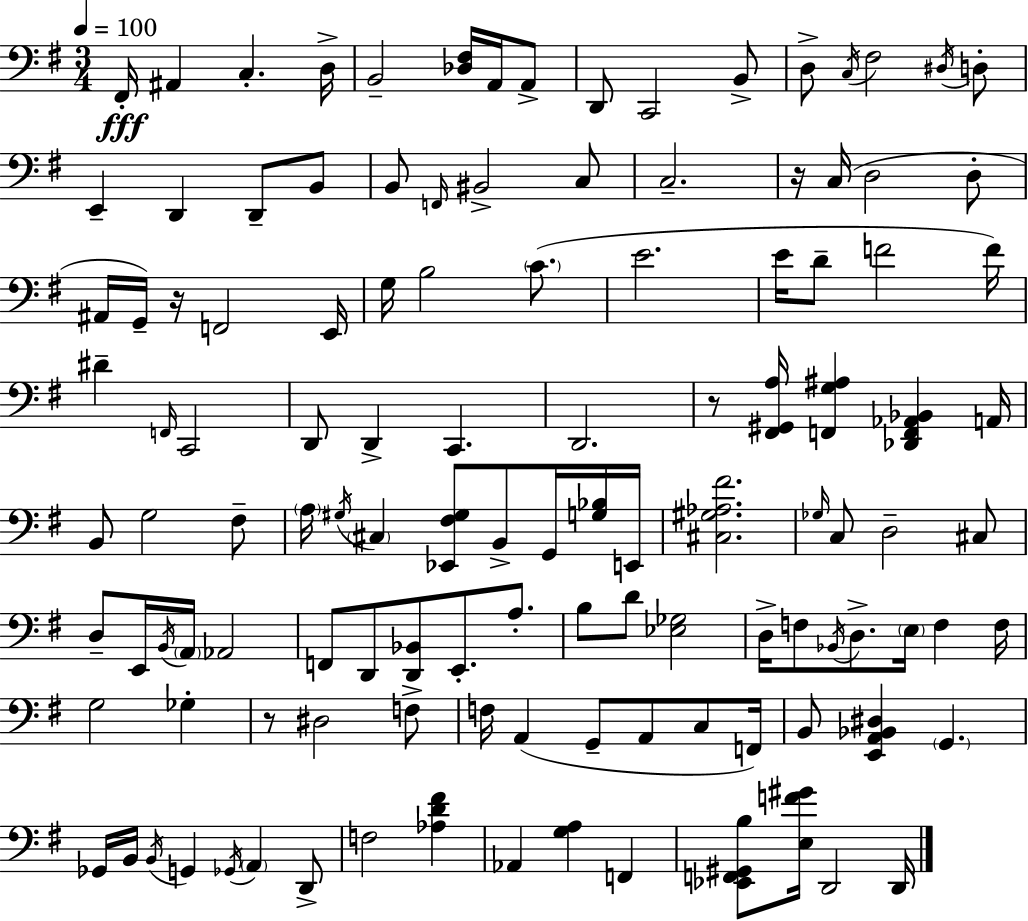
X:1
T:
M:3/4
L:1/8
Q:1/4=100
K:Em clef=bass
!fff!.F,,/2 ^A,,2 .C,3 !accent!D,/2 | !tenuto!B,,4 [_D,F,]/2 A,,/2 !accent!A,, | D,, C,,4 !accent!B,, | !accent!D, {/C,/2} F,4 {/^D,/2} .=D, |
!tenuto!E,,2 D,,2 !tenuto!D,, B,, | B,, {=F,,/2} !accent!^B,,4 C, | !tenuto!C,6 | z/2 (C,/2 D,4 .D, |
^A,,/2 !tenuto!G,,/2) z/2 =F,,4 E,,/2 | G,/2 B,4 (C3/2 | E6 | E/2 !tenuto!D =F4 =F/2) |
!tenuto!^D2 {=F,,/2} C,,4 | D,, !accent!D,,2 C,,3 | D,,6 | z [F,,^G,,A,]/2 [=F,,=G,^A,]2 [_D,,=F,,_A,,_B,,]2 =A,,/2 |
B,, G,4 !tenuto!F, | A,/2 {/^G,/2} ^C,2 [_E,,F,^G,] !accent!B,, =G,,/2 [=G,_B,]/2 =E,,/2 | [^C,^G,_A,F]6 | {_G,/2} C, !tenuto!D,4 ^C, |
!tenuto!D, E,,/2 {/B,,/2} A,,/2 _A,,4 | =F,, D,, [D,,_B,,] .E,,3/2 .A,3/2 | B, D [_E,_G,]4 | !accent!D,/2 =F, {/_B,,/2} !accent!D,3/2 E,/2 =F,2 =F,/2 |
G,4 ._G,2 | z ^D,4 !accent!=F, | =F,/2 (A,,2 !tenuto!G,, A,, C, =F,,/2) | B,, [E,,A,,_B,,^D,]2 G,,3 |
_G,,/2 B,,/2 {/B,,/2} =G,,2 {/_G,,/2} A,,2 !accent!D,, | =F,4 [_A,D^F]2 | _A,,2 [G,=A,]2 =F,,2 | [_E,,=F,,^G,,B,] [=E,=F^G]/2 D,,4 D,,/2 |]